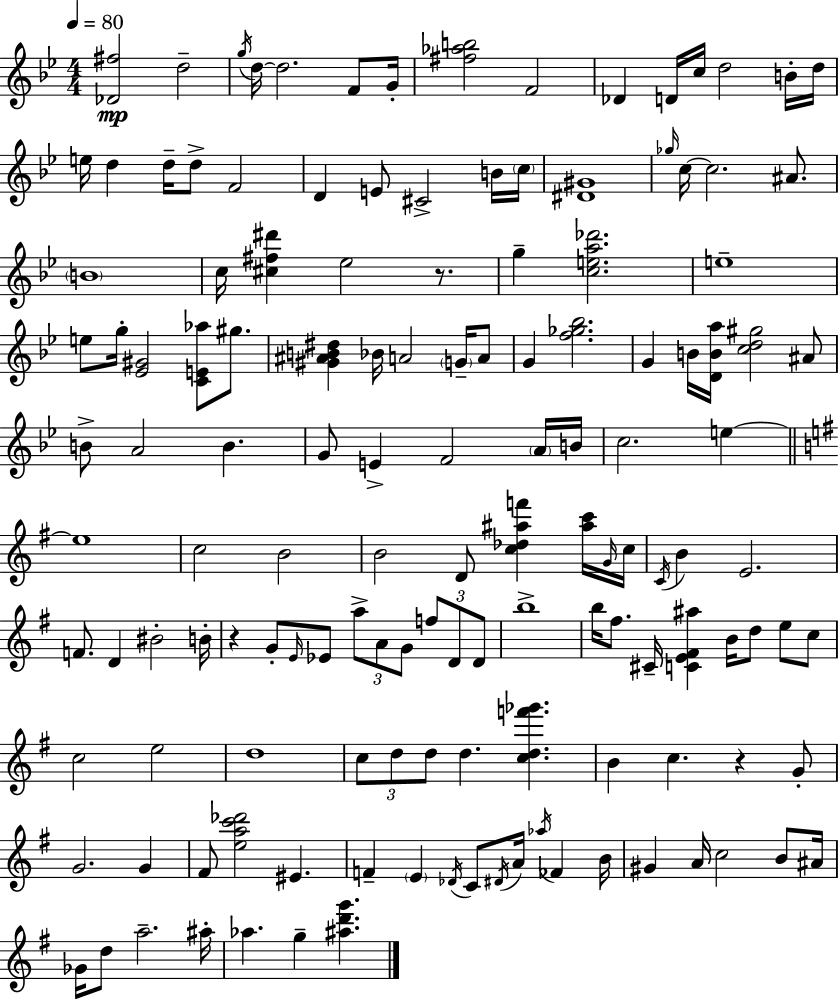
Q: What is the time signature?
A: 4/4